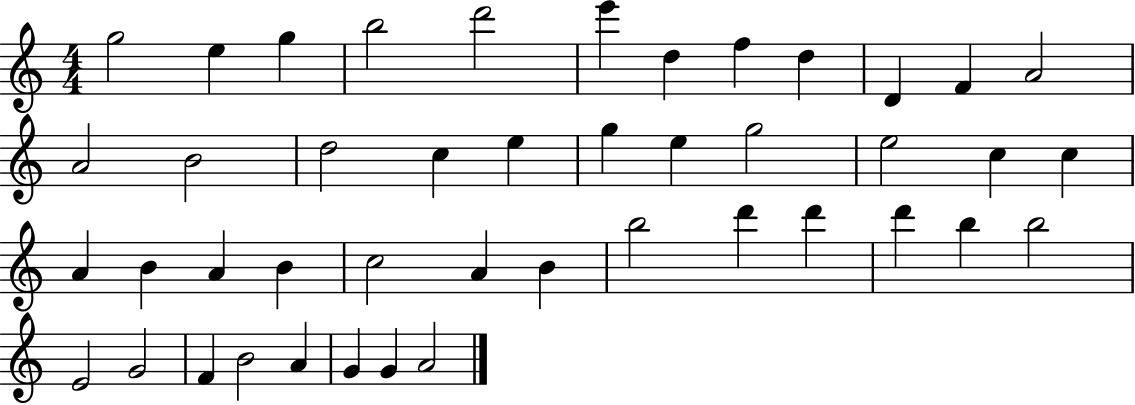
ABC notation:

X:1
T:
M:4/4
L:1/8
K:C
g4 e2 g2 | b4 d'4 | e'2 d2 f2 d2 | D2 F2 A4 |
A4 B4 | d4 c2 e2 | g2 e2 g4 | e4 c2 c2 |
A2 B2 A2 B2 | c4 A2 B2 | b4 d'2 d'2 | d'2 b2 b4 |
E4 G4 | F2 B4 A2 | G2 G2 A4 |]